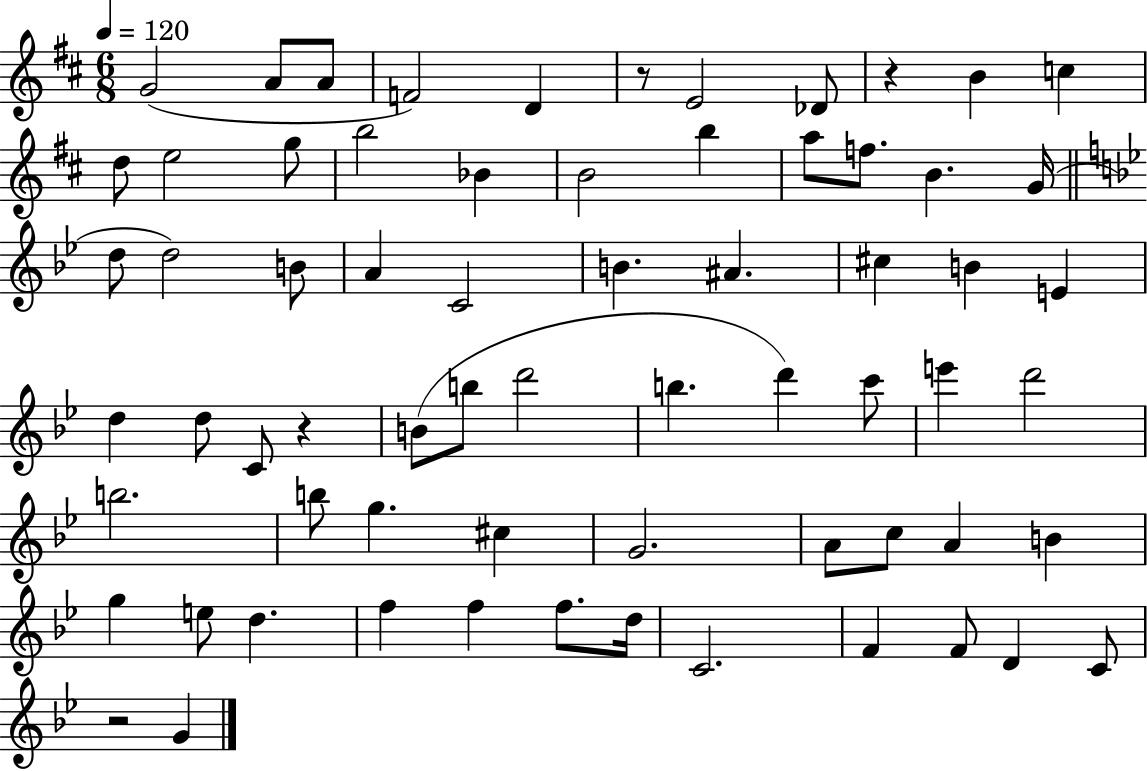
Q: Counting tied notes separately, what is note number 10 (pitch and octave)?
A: D5